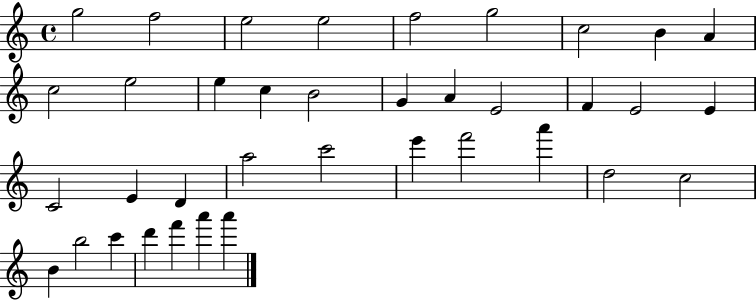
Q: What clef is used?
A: treble